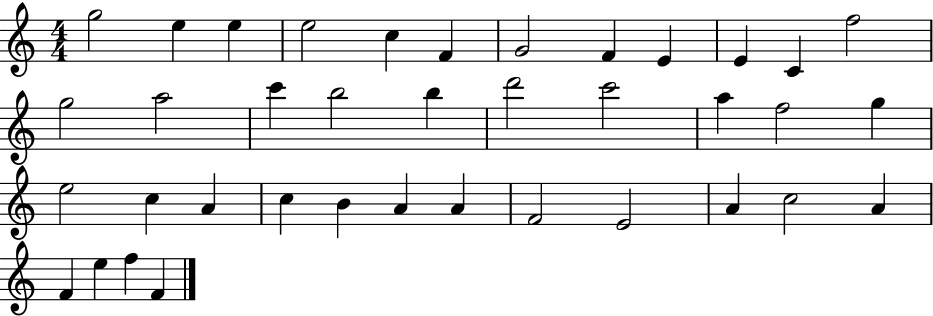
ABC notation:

X:1
T:
M:4/4
L:1/8
K:C
g4 e2 e2 | e4 c2 F2 | G4 F2 E2 | E2 C2 f4 |
g4 a4 | c'2 b4 b2 | d'4 c'4 | a2 f4 g2 |
e4 c2 A2 | c2 B2 A2 A2 | F4 E4 | A2 c4 A2 |
F2 e2 f2 F2 |]